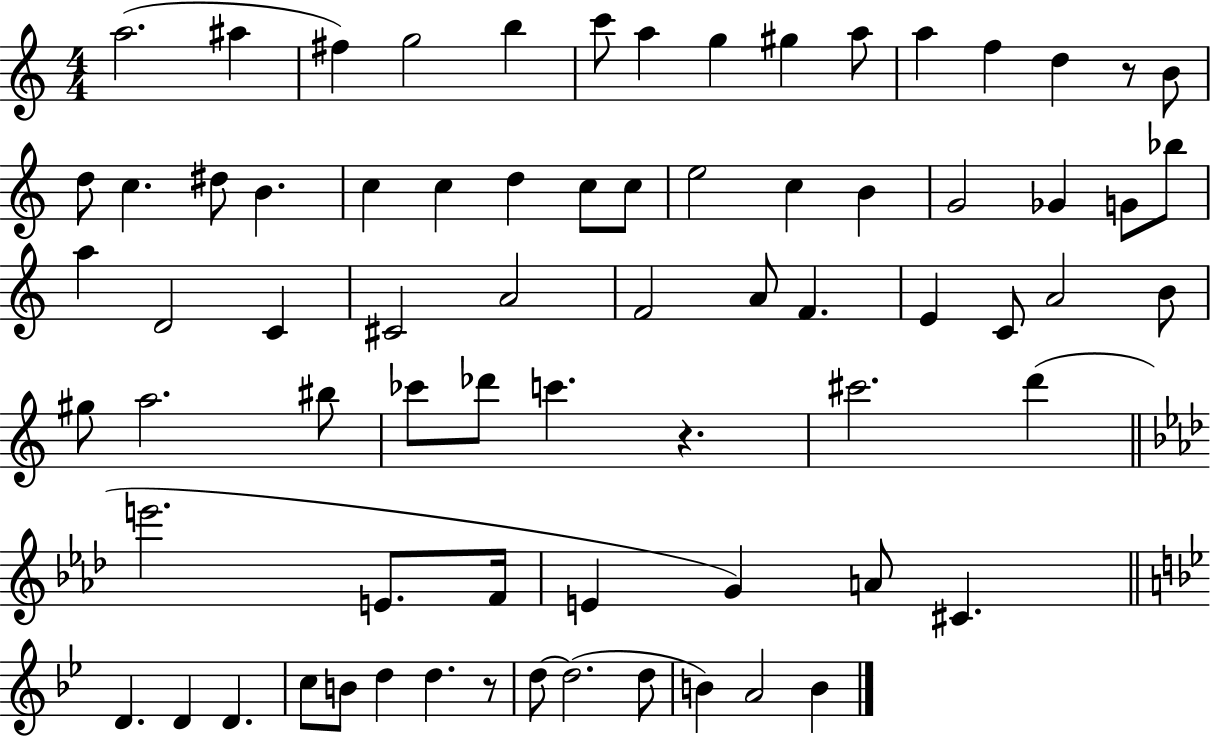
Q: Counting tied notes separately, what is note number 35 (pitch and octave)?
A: A4